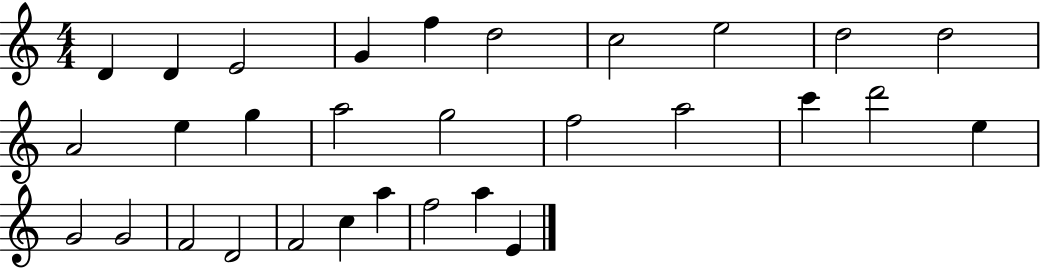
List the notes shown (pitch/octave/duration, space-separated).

D4/q D4/q E4/h G4/q F5/q D5/h C5/h E5/h D5/h D5/h A4/h E5/q G5/q A5/h G5/h F5/h A5/h C6/q D6/h E5/q G4/h G4/h F4/h D4/h F4/h C5/q A5/q F5/h A5/q E4/q